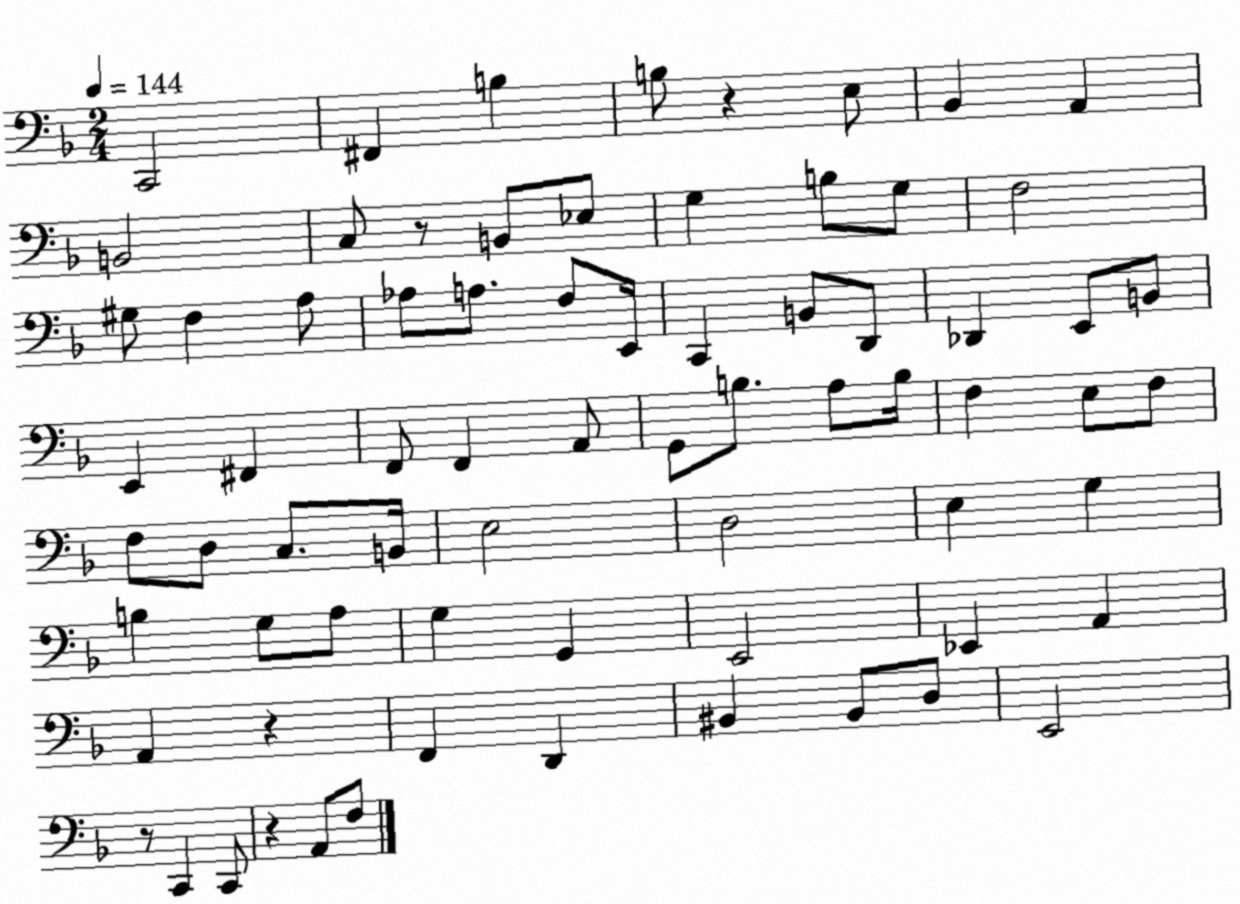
X:1
T:
M:2/4
L:1/8
Q:1/4=144
K:F clef=bass
C,,4 | ^F,,2 =B,2 | =B, z2 E, | B,,2 A,,2 |
=B,,4 | C, z =B,, _E, | G,2 =B, G, | F,4 |
^G, F,2 A, | _A, =A,3/2 F, E,,/2 | C,,2 =B,, D,, | _D,,2 E,, =B,, |
E,,2 ^F,,2 | F,, F,,2 A,, | G,, =B,3/2 A, =B,/2 | F,2 E, F, |
F, D, C,3/2 =B,,/2 | E,4 | D,4 | E,2 G,2 |
=B,2 G, A, | G,2 G,,2 | E,,4 | _E,,2 A,,2 |
A,,2 z2 | F,,2 D,,2 | ^B,,2 ^B,, D, | E,,4 |
z C,,2 C,, | z2 A,, F, |]